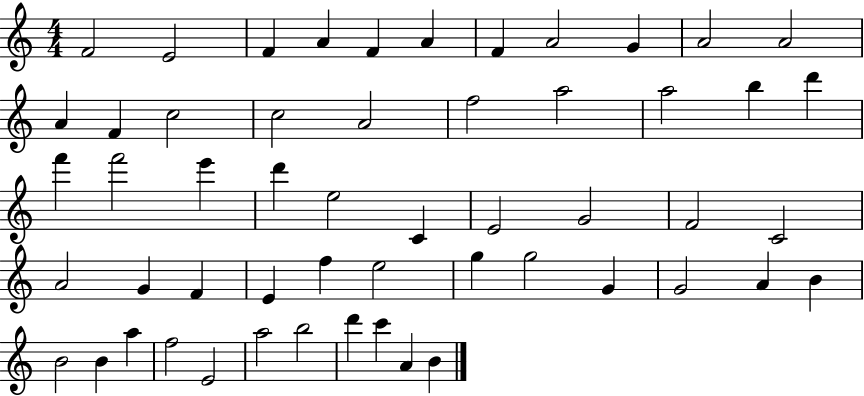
X:1
T:
M:4/4
L:1/8
K:C
F4 E4 | F2 A2 F2 A2 | F2 A4 G2 | A4 A4 |
A2 F2 c4 | c4 A4 | f4 a4 | a4 b2 d'2 |
f'2 f'4 e'2 | d'2 e4 C2 | E4 G4 | F4 C4 |
A4 G2 F2 | E2 f2 e4 | g2 g4 G2 | G4 A2 B2 |
B4 B2 a2 | f4 E4 | a4 b4 | d'2 c'2 A2 B2 |]